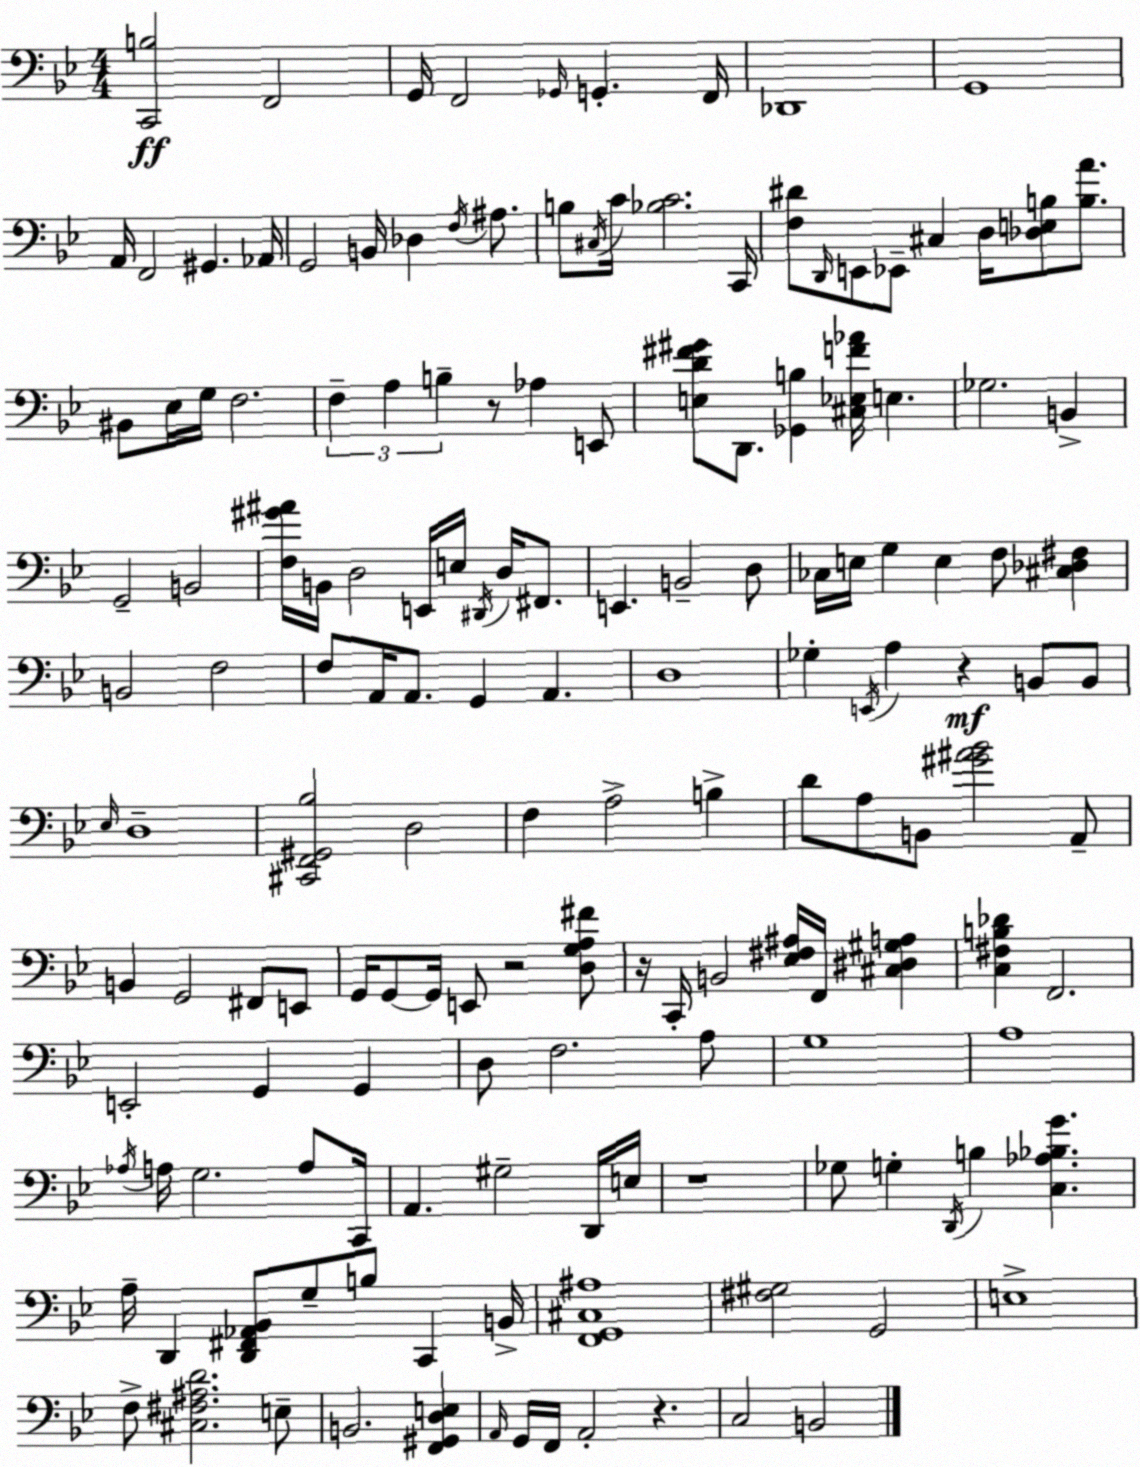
X:1
T:
M:4/4
L:1/8
K:Bb clef=bass
!ff![C,,=B,]4 F,,4 | G,,/2 F,,4 {_G,,/2} .=G,,3 F,,/2 | _D,,8 | G,,8 |
A,,/2 F,,4 ^G,,3 _A,,/2 | G,,4 =B,,/2 _D,2 {/F,/2} ^A,3/2 | =B, {/^C,/2} =C/2 [_B,=C]6 =C,,/2 | [F,^D] {=D,,/2} =E,, !tenuto!_E,, ^C,2 =D,/2 [_D,=E,=B,] [=B,A]3/2 |
^B,, E,/2 G,/2 F,6 | (3!tenuto!F,2 A,2 !tenuto!=B,2 z _A,2 =E,, | [=E,D^F^G] D,,3/2 [_G,,=B,]2 [^C,_E,=F_A]/2 =E,3 | _G,6 !accent!=B,,2 |
!tenuto!G,,4 =B,,4 | [F,^G^A]/2 =B,,/2 D,4 =E,,/2 =E,/2 {/^D,,/2} =D,/2 ^F,,3/2 | =E,,3 !tenuto!=B,,4 D, | _C,/2 =E,/2 G,2 =E,2 F, [^C,_D,^F,]2 |
=B,,4 F,4 | F, A,,/2 A,,3/2 G,,2 A,,3 | D,8 | ._G,2 {/=E,,/2} A,2 !mf!z2 =B,, =B,, |
{E,/2} !tenuto!D,8 | [^C,,F,,^G,,B,]4 D,4 | F,2 !accent!A,4 !accent!=B,2 | D A, =B,, [^G^A_B]4 !tenuto!=A,, |
=B,,2 G,,4 ^F,, =E,, | G,,/2 G,,- G,,/2 =E,, z4 [D,G,A,^F] | z/2 .C,,/2 =B,,4 [E,^F,^A,]/2 =F,,/2 [^C,^D,^G,=A,]2 | [C,^F,=B,_D]2 =F,,6 |
.=E,,4 G,,2 G,,2 | D, F,6 A, | G,8 | A,8 |
{/_A,/2} =A,/2 G,6 =A, C,,/2 | A,,3 !tenuto!^G,4 D,,/2 =E,/2 | z8 | _G, .=G,2 {/D,,/2} =B,2 [C,_A,_B,=G]3 |
!tenuto!A,/2 D,,2 [D,,^F,,_A,,B,,] !tenuto!G, =B, C,,2 !accent!=B,,/2 | [F,,G,,^C,^A,]8 | [^F,^G,]4 =G,,4 | !accent!=E,8 |
!accent!F, [^C,^F,^A,D]6 !tenuto!=E, | =B,,6 [F,,^G,,D,=E,]2 | {A,,/2} G,,/2 F,,/2 .A,,4 z3 | C,4 =B,,4 |]